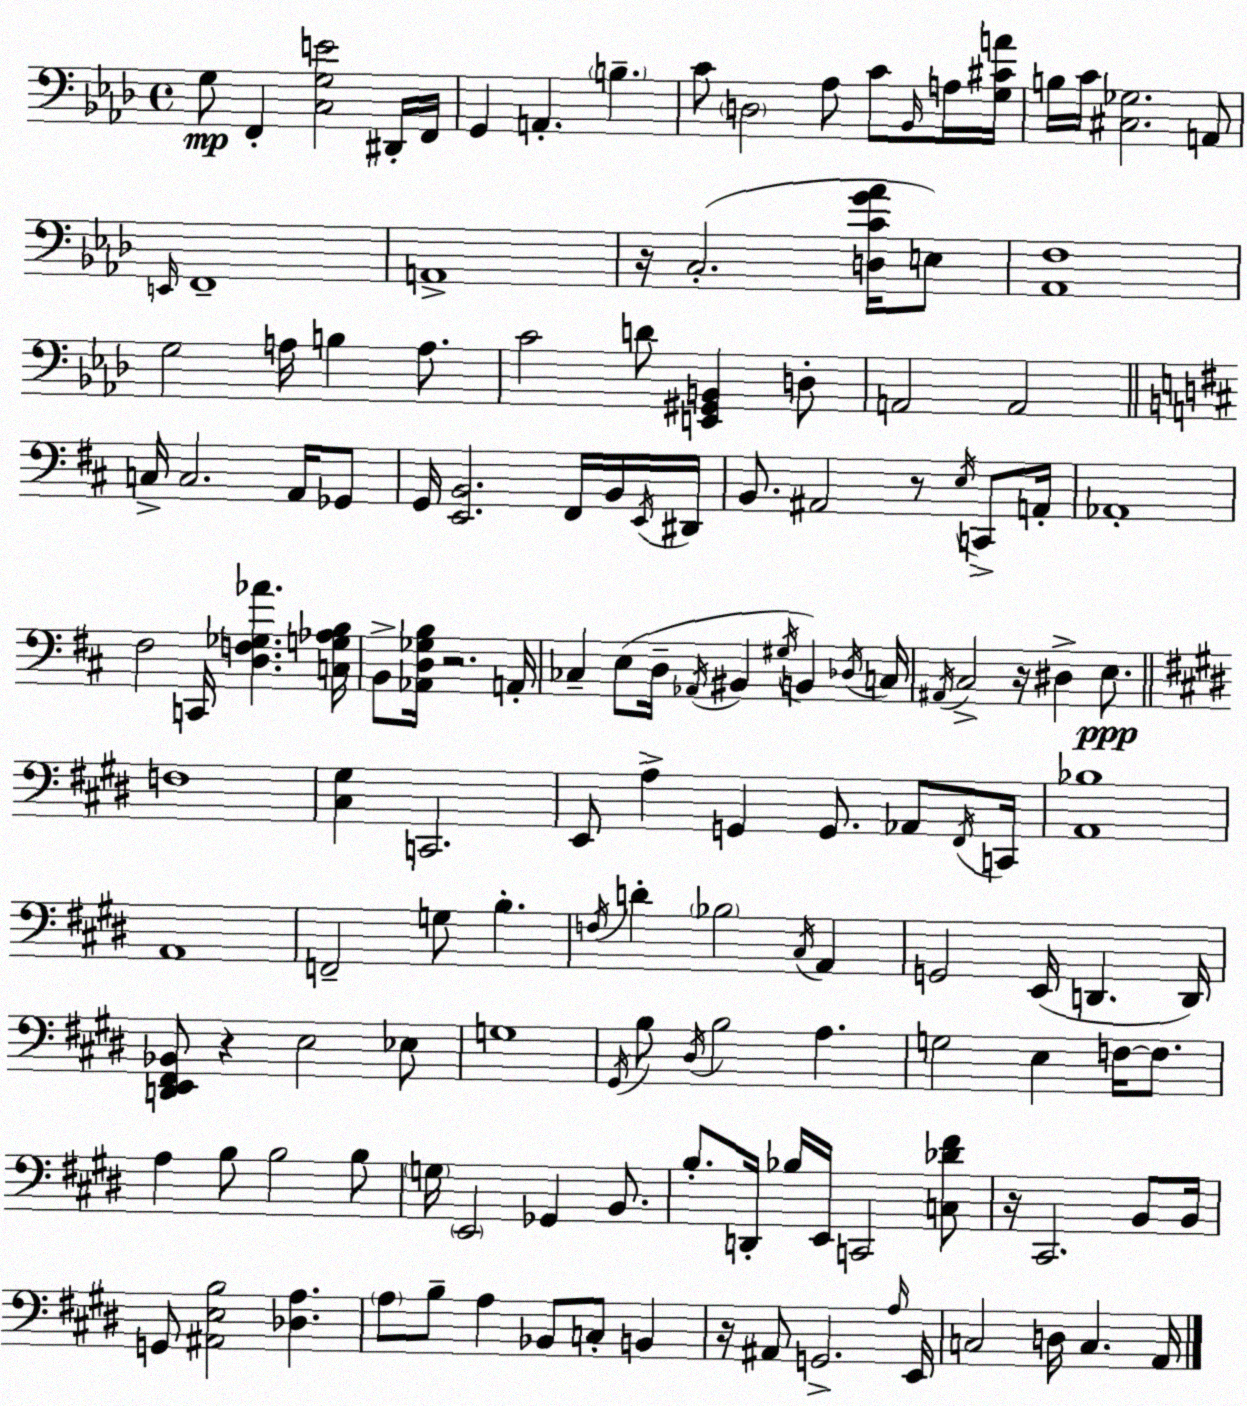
X:1
T:
M:C
L:1/8
K:Ab clef=bass
!mp!G, .F,,2 [C,G,=E]4 .^D,,/2 F,,/2 | G,,2 .=A,,3 !tenuto!=B,3 | C =D,4 A, C {B,,/2} =A,/2 [G,^C=A]/2 | =B,/2 C/2 [^C,_G,]6 =A,, |
{=E,,/2} !tenuto!F,,8 | !accent!=A,,8 | z/2 (.C,6 [=D,CGA]/2 =E,) | [A,,F,]8 |
G,4 =A,/2 =B,2 =A,3/2 | C4 =D [=E,,^G,,=B,,]2 .=D, | =A,,4 =A,,4 ||
K:Bm clef=bass
!accent!=C,/2 =C,6 A,,/2 _G,, | G,,/2 [E,,B,,]6 F,,/2 B,,/2 {/E,,/2} ^D,,/2 | B,,3/2 ^A,,4 z {/E,/2} !accent!=C,, .=A,,/2 | ._A,,8 |
F,4 =C,,/2 [D,=F,_G,_A]3 [=C,=G,_A,B,]/2 | !accent!B,, [_A,,D,_G,B,]/2 z6 .=A,,/2 | !tenuto!_C,2 (E, !tenuto!D,/2 {/_A,,/2} ^B,,2 {/^G,/2} =B,,2) {/_D,/2} =C,/2 | {/^A,,/2} !accent!C,4 z/2 !accent!^D,2 !ppp!E,3/2 ||
K:E clef=bass
=F,8 | [C,G,]2 =C,,6 | E,, !accent!A,2 =G,,2 =G,,3/2 _A,, {/F,,/2} =C,,/2 | [A,,_B,]8 |
A,,8 | !tenuto!=F,,4 =G, .B,3 | {/=F,/2} .=D2 _B,4 {/C,/2} A,,2 | =G,,4 (E,,/2 =D,,3 =D,,/2) |
[=D,,E,,F,,_B,,] z2 E,4 _E, | =G,8 | {/G,,/2} B, {/D,/2} B,4 A,3 | =G,4 E,2 =F,/2- =F,3/2 |
A,2 B, B,4 B, | =G,/2 E,,4 _G,,2 B,,3/2 | .B,3/2 .=D,,/2 _B,/2 E,,/2 =C,,4 [=C,_DF] | z/2 C,,6 B,, B,,/2 |
=G,, [^A,,E,B,]4 [_D,=A,]3 | A, !tenuto!B, A,2 _B,, .=C, =B,,2 | z/2 ^A,, !accent!=G,,6 {=A,/2} E,,/2 | =C,4 =D,/2 =C,3 A,,/2 |]